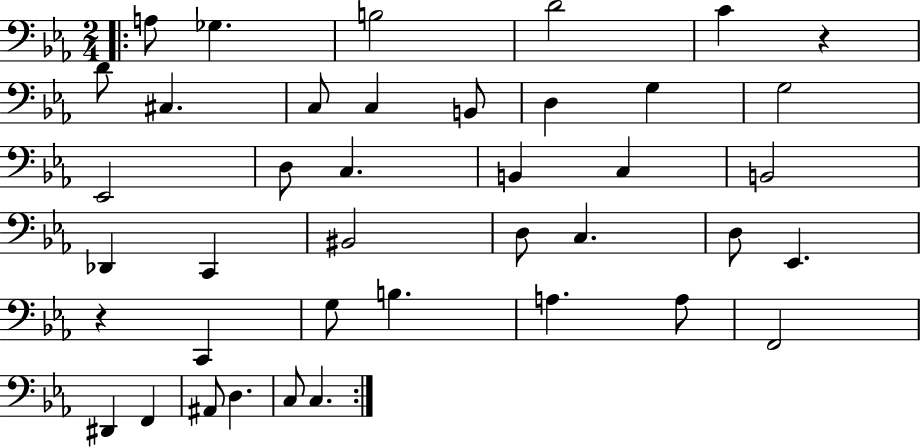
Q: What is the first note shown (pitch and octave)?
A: A3